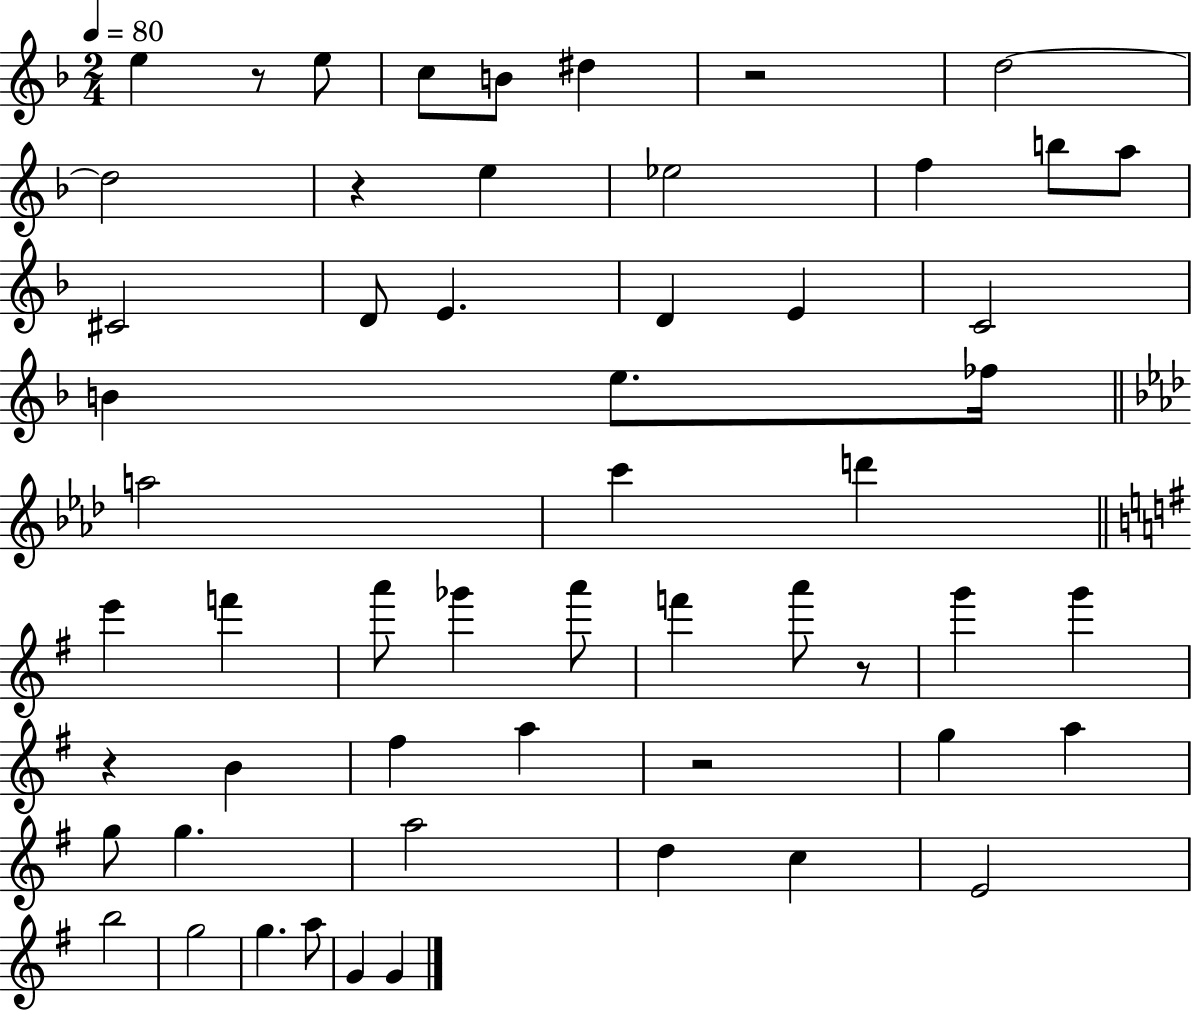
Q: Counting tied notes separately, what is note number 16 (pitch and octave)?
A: D4